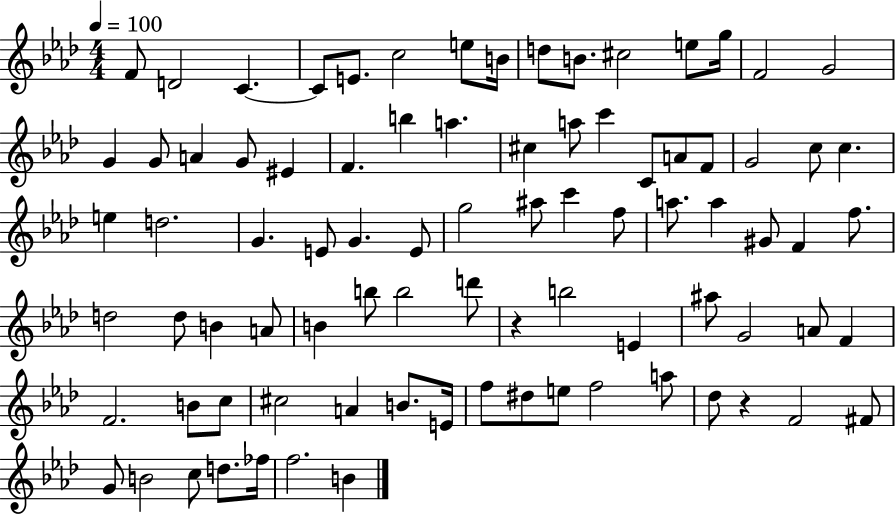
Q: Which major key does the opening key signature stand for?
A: Ab major